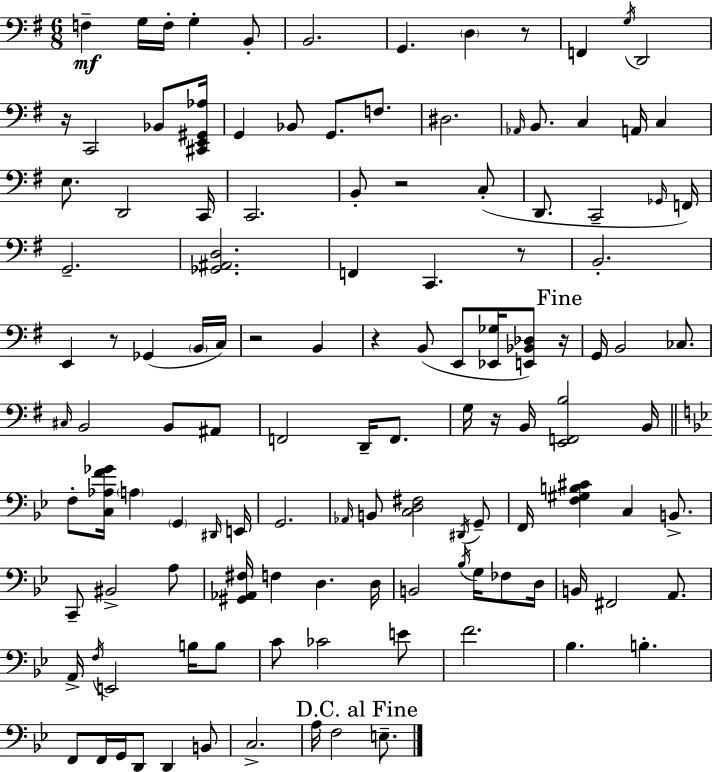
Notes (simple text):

F3/q G3/s F3/s G3/q B2/e B2/h. G2/q. D3/q R/e F2/q {G3/s} D2/h R/s C2/h Bb2/e [C#2,E2,G#2,Ab3]/s G2/q Bb2/e G2/e. F3/e. D#3/h. {Ab2/s} B2/e. C3/q A2/s C3/q E3/e. D2/h C2/s C2/h. B2/e R/h C3/e D2/e. C2/h {Gb2/s} F2/s G2/h. [Gb2,A#2,D3]/h. F2/q C2/q. R/e B2/h. E2/q R/e Gb2/q B2/s C3/s R/h B2/q R/q B2/e E2/e [Eb2,Gb3]/s [E2,Bb2,Db3]/e R/s G2/s B2/h Cb3/e. {C#3/s} B2/h B2/e A#2/e F2/h D2/s F2/e. G3/s R/s B2/s [E2,F2,B3]/h B2/s F3/e [C3,Ab3,F4,Gb4]/s A3/q G2/q {D#2/s} E2/s G2/h. {Ab2/s} B2/e [C3,D3,F#3]/h {D#2/s} G2/e F2/s [F3,G#3,B3,C#4]/q C3/q B2/e. C2/e B#2/h A3/e [G#2,Ab2,F#3]/s F3/q D3/q. D3/s B2/h {Bb3/s} G3/s Fb3/e D3/s B2/s F#2/h A2/e. A2/s {F3/s} E2/h B3/s B3/e C4/e Cb4/h E4/e F4/h. Bb3/q. B3/q. F2/e F2/s G2/s D2/e D2/q B2/e C3/h. A3/s F3/h E3/e.